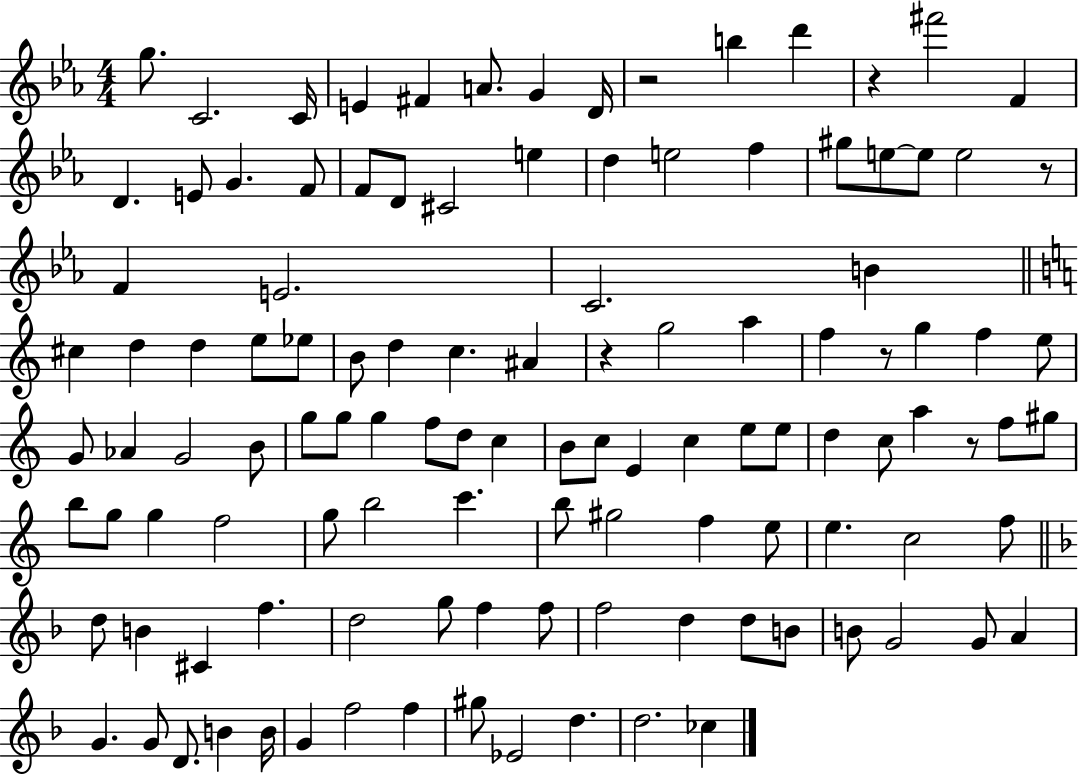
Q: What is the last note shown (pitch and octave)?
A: Cb5